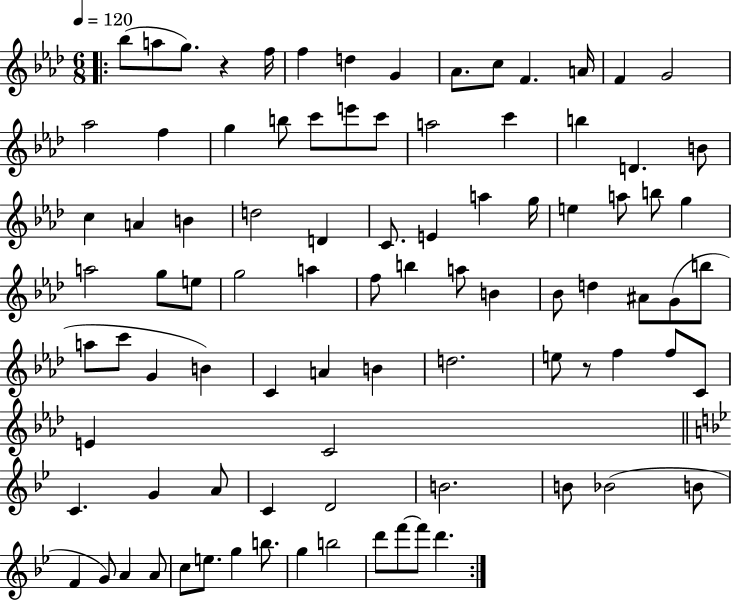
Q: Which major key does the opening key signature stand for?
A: Ab major